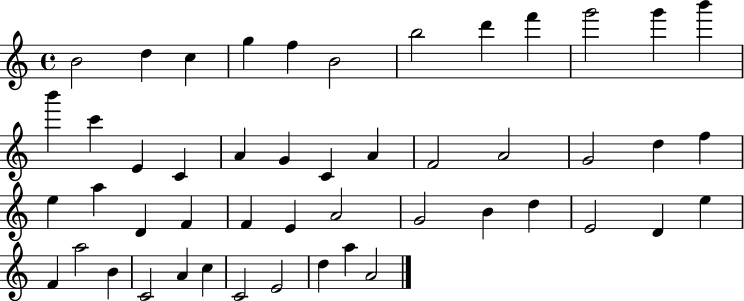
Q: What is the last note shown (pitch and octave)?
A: A4